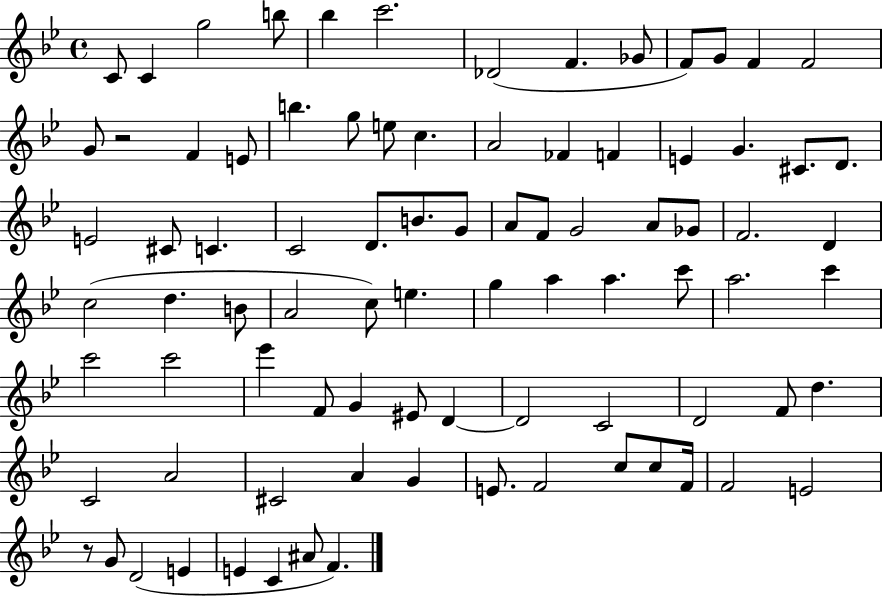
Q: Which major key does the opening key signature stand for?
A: Bb major